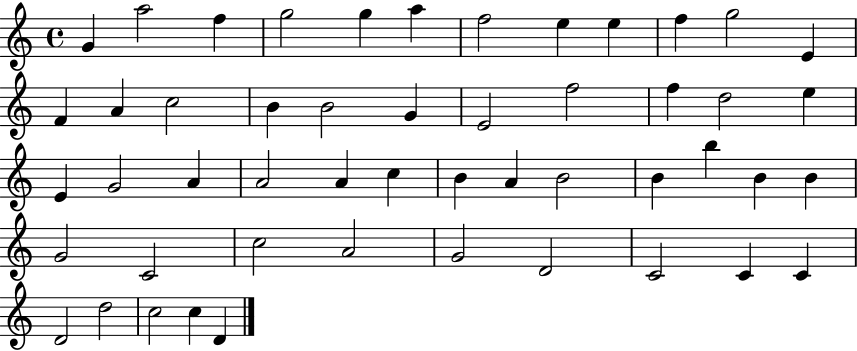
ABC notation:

X:1
T:
M:C
L:1/8
K:C
G2 a4 f2 | g4 g2 a2 | f4 e2 e2 | f2 g4 E2 |
F2 A2 c4 | B2 B4 G2 | E4 f4 | f2 d4 e2 |
E2 G4 A2 | A4 A2 c2 | B2 A2 B4 | B2 b2 B2 B2 |
G4 C4 | c4 A4 | G4 D4 | C4 C2 C2 |
D4 d4 | c4 c2 D2 |]